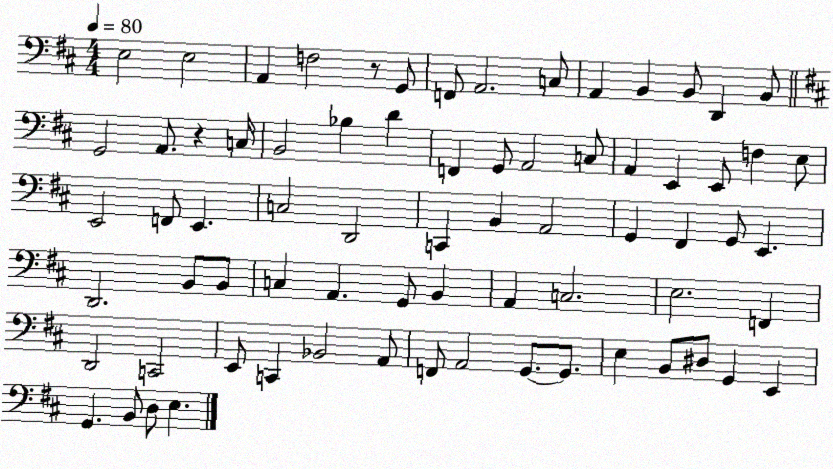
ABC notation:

X:1
T:
M:4/4
L:1/8
Q:1/4=80
K:D clef=bass
E,4 E,4 | A,,2 =F,4 z G,, | =F,, A,,6 =C, | A,,2 B,,2 B,, D,,2 B,, ||
K:Bm clef=bass
G,,4 A,,3/2 z2 =C,/2 | B,,4 _B,2 D2 | =F,,2 G,, A,,4 =C, | A,,2 E,,2 E,, =F,2 E, |
E,,4 =F,, E,,3 | =C,4 D,,4 | =C,,2 B,,2 A,,4 | G,,2 F,,2 G,, E,,3 |
D,,6 B,, B,, | =C,2 A,,3 G,, B,,2 | A,,2 =C,6 | E,6 =F,,2 |
D,,4 =C,,4 | E,, =C,,2 _B,,4 A,, | =F,, A,,4 G,,3/2- G,,3/2 | E,2 B,, ^D, G,,2 E,,2 |
G,,3 B,, D, E,3 |]